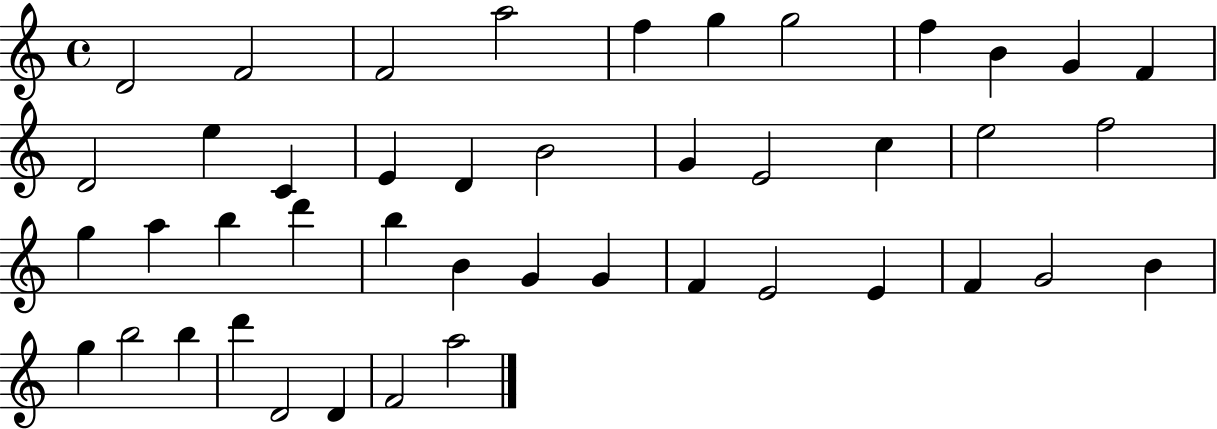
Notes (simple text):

D4/h F4/h F4/h A5/h F5/q G5/q G5/h F5/q B4/q G4/q F4/q D4/h E5/q C4/q E4/q D4/q B4/h G4/q E4/h C5/q E5/h F5/h G5/q A5/q B5/q D6/q B5/q B4/q G4/q G4/q F4/q E4/h E4/q F4/q G4/h B4/q G5/q B5/h B5/q D6/q D4/h D4/q F4/h A5/h